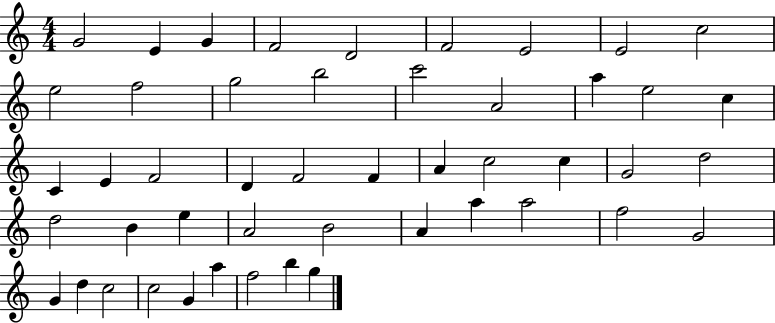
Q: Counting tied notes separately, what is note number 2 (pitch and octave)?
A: E4